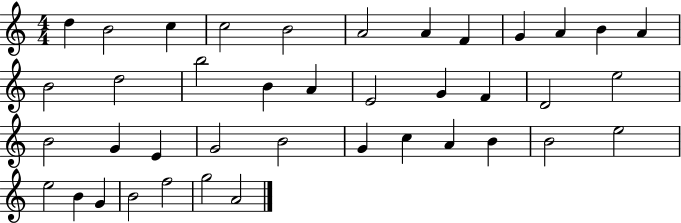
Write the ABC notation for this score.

X:1
T:
M:4/4
L:1/8
K:C
d2 B4 c2 | c4 B4 | A4 A2 F2 | G2 A2 B2 A2 |
B4 d4 | b4 B2 A2 | E4 G2 F2 | D4 e4 |
B4 G2 E2 | G4 B4 | G2 c2 A2 B2 | B4 e4 |
e4 B2 G2 | B4 f4 | g4 A4 |]